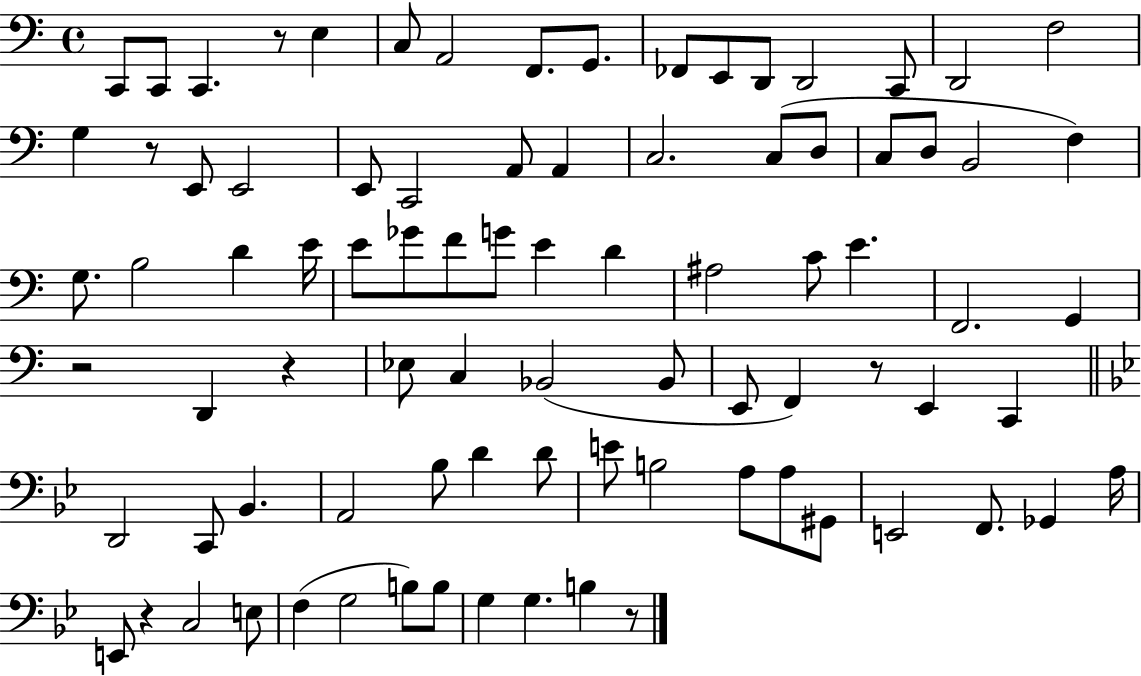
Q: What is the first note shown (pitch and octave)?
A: C2